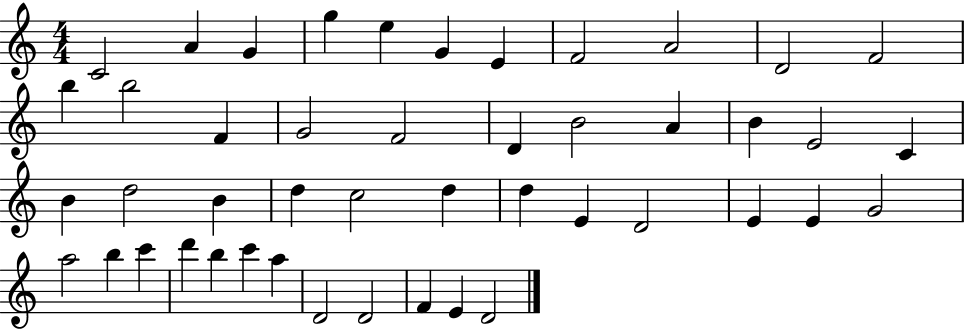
C4/h A4/q G4/q G5/q E5/q G4/q E4/q F4/h A4/h D4/h F4/h B5/q B5/h F4/q G4/h F4/h D4/q B4/h A4/q B4/q E4/h C4/q B4/q D5/h B4/q D5/q C5/h D5/q D5/q E4/q D4/h E4/q E4/q G4/h A5/h B5/q C6/q D6/q B5/q C6/q A5/q D4/h D4/h F4/q E4/q D4/h